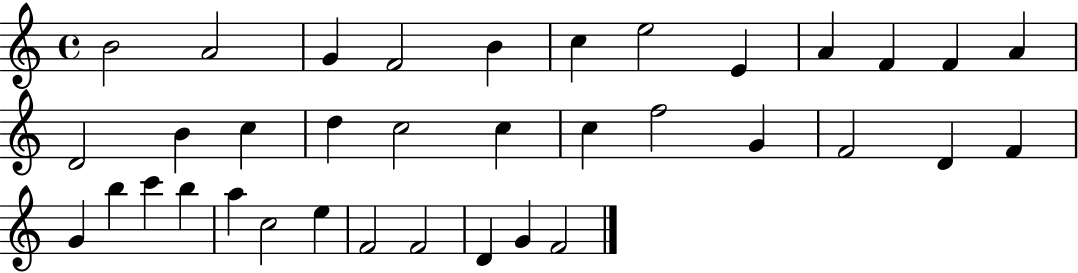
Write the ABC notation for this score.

X:1
T:
M:C
L:1/8
K:C
B4 A4 | G2 F4 B2 | c2 e4 E2 | A2 F2 F2 A2 |
D4 B2 c2 | d2 c4 c2 | c2 f4 G2 | F4 D2 F2 |
G2 b2 c'2 b2 | a2 c4 e2 | F4 F4 | D2 G2 F4 |]